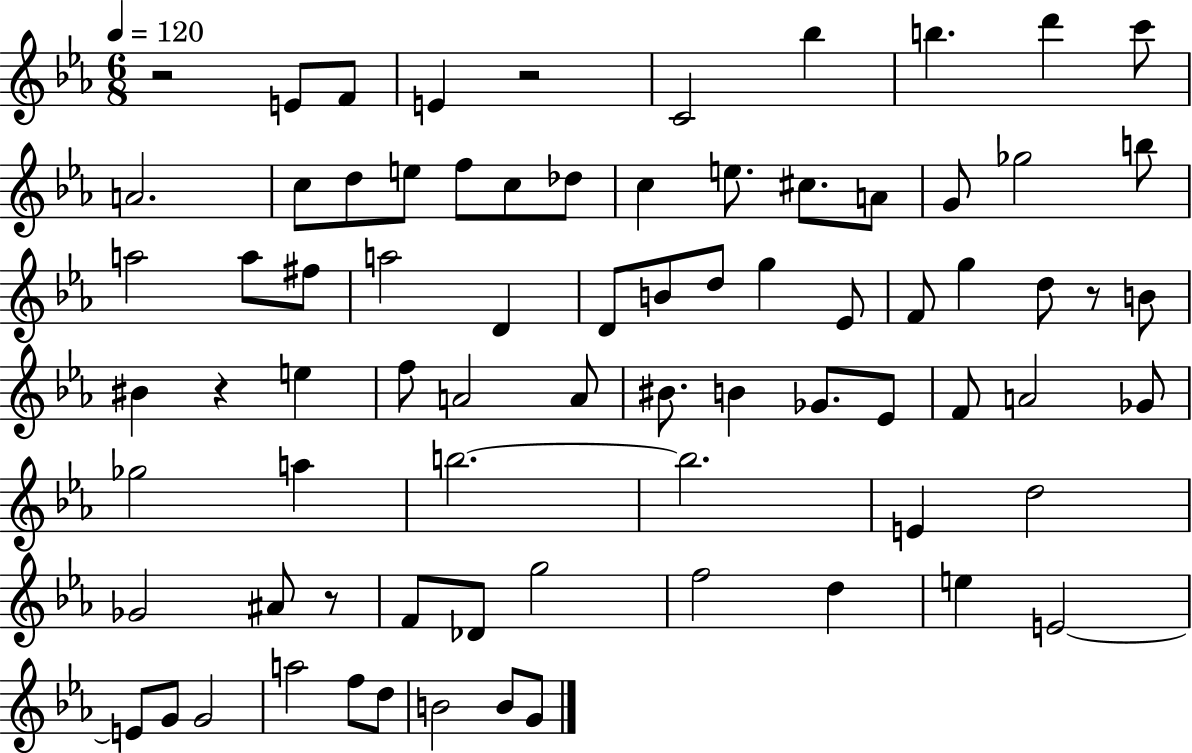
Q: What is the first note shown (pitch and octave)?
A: E4